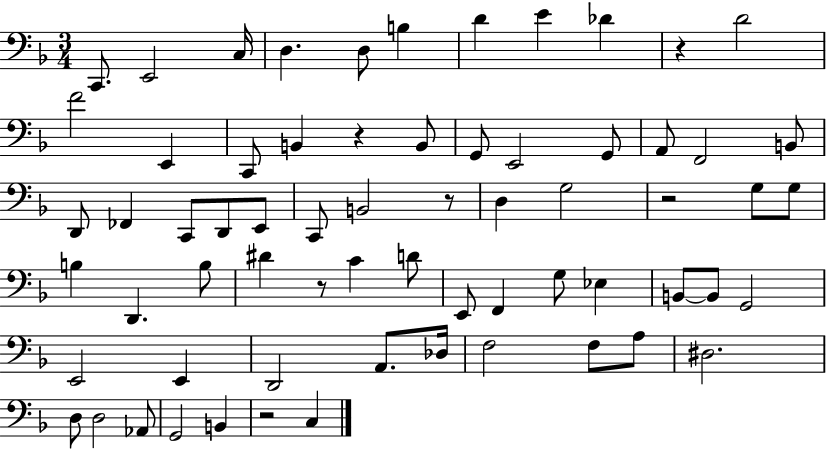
{
  \clef bass
  \numericTimeSignature
  \time 3/4
  \key f \major
  c,8. e,2 c16 | d4. d8 b4 | d'4 e'4 des'4 | r4 d'2 | \break f'2 e,4 | c,8 b,4 r4 b,8 | g,8 e,2 g,8 | a,8 f,2 b,8 | \break d,8 fes,4 c,8 d,8 e,8 | c,8 b,2 r8 | d4 g2 | r2 g8 g8 | \break b4 d,4. b8 | dis'4 r8 c'4 d'8 | e,8 f,4 g8 ees4 | b,8~ b,8 g,2 | \break e,2 e,4 | d,2 a,8. des16 | f2 f8 a8 | dis2. | \break d8 d2 aes,8 | g,2 b,4 | r2 c4 | \bar "|."
}